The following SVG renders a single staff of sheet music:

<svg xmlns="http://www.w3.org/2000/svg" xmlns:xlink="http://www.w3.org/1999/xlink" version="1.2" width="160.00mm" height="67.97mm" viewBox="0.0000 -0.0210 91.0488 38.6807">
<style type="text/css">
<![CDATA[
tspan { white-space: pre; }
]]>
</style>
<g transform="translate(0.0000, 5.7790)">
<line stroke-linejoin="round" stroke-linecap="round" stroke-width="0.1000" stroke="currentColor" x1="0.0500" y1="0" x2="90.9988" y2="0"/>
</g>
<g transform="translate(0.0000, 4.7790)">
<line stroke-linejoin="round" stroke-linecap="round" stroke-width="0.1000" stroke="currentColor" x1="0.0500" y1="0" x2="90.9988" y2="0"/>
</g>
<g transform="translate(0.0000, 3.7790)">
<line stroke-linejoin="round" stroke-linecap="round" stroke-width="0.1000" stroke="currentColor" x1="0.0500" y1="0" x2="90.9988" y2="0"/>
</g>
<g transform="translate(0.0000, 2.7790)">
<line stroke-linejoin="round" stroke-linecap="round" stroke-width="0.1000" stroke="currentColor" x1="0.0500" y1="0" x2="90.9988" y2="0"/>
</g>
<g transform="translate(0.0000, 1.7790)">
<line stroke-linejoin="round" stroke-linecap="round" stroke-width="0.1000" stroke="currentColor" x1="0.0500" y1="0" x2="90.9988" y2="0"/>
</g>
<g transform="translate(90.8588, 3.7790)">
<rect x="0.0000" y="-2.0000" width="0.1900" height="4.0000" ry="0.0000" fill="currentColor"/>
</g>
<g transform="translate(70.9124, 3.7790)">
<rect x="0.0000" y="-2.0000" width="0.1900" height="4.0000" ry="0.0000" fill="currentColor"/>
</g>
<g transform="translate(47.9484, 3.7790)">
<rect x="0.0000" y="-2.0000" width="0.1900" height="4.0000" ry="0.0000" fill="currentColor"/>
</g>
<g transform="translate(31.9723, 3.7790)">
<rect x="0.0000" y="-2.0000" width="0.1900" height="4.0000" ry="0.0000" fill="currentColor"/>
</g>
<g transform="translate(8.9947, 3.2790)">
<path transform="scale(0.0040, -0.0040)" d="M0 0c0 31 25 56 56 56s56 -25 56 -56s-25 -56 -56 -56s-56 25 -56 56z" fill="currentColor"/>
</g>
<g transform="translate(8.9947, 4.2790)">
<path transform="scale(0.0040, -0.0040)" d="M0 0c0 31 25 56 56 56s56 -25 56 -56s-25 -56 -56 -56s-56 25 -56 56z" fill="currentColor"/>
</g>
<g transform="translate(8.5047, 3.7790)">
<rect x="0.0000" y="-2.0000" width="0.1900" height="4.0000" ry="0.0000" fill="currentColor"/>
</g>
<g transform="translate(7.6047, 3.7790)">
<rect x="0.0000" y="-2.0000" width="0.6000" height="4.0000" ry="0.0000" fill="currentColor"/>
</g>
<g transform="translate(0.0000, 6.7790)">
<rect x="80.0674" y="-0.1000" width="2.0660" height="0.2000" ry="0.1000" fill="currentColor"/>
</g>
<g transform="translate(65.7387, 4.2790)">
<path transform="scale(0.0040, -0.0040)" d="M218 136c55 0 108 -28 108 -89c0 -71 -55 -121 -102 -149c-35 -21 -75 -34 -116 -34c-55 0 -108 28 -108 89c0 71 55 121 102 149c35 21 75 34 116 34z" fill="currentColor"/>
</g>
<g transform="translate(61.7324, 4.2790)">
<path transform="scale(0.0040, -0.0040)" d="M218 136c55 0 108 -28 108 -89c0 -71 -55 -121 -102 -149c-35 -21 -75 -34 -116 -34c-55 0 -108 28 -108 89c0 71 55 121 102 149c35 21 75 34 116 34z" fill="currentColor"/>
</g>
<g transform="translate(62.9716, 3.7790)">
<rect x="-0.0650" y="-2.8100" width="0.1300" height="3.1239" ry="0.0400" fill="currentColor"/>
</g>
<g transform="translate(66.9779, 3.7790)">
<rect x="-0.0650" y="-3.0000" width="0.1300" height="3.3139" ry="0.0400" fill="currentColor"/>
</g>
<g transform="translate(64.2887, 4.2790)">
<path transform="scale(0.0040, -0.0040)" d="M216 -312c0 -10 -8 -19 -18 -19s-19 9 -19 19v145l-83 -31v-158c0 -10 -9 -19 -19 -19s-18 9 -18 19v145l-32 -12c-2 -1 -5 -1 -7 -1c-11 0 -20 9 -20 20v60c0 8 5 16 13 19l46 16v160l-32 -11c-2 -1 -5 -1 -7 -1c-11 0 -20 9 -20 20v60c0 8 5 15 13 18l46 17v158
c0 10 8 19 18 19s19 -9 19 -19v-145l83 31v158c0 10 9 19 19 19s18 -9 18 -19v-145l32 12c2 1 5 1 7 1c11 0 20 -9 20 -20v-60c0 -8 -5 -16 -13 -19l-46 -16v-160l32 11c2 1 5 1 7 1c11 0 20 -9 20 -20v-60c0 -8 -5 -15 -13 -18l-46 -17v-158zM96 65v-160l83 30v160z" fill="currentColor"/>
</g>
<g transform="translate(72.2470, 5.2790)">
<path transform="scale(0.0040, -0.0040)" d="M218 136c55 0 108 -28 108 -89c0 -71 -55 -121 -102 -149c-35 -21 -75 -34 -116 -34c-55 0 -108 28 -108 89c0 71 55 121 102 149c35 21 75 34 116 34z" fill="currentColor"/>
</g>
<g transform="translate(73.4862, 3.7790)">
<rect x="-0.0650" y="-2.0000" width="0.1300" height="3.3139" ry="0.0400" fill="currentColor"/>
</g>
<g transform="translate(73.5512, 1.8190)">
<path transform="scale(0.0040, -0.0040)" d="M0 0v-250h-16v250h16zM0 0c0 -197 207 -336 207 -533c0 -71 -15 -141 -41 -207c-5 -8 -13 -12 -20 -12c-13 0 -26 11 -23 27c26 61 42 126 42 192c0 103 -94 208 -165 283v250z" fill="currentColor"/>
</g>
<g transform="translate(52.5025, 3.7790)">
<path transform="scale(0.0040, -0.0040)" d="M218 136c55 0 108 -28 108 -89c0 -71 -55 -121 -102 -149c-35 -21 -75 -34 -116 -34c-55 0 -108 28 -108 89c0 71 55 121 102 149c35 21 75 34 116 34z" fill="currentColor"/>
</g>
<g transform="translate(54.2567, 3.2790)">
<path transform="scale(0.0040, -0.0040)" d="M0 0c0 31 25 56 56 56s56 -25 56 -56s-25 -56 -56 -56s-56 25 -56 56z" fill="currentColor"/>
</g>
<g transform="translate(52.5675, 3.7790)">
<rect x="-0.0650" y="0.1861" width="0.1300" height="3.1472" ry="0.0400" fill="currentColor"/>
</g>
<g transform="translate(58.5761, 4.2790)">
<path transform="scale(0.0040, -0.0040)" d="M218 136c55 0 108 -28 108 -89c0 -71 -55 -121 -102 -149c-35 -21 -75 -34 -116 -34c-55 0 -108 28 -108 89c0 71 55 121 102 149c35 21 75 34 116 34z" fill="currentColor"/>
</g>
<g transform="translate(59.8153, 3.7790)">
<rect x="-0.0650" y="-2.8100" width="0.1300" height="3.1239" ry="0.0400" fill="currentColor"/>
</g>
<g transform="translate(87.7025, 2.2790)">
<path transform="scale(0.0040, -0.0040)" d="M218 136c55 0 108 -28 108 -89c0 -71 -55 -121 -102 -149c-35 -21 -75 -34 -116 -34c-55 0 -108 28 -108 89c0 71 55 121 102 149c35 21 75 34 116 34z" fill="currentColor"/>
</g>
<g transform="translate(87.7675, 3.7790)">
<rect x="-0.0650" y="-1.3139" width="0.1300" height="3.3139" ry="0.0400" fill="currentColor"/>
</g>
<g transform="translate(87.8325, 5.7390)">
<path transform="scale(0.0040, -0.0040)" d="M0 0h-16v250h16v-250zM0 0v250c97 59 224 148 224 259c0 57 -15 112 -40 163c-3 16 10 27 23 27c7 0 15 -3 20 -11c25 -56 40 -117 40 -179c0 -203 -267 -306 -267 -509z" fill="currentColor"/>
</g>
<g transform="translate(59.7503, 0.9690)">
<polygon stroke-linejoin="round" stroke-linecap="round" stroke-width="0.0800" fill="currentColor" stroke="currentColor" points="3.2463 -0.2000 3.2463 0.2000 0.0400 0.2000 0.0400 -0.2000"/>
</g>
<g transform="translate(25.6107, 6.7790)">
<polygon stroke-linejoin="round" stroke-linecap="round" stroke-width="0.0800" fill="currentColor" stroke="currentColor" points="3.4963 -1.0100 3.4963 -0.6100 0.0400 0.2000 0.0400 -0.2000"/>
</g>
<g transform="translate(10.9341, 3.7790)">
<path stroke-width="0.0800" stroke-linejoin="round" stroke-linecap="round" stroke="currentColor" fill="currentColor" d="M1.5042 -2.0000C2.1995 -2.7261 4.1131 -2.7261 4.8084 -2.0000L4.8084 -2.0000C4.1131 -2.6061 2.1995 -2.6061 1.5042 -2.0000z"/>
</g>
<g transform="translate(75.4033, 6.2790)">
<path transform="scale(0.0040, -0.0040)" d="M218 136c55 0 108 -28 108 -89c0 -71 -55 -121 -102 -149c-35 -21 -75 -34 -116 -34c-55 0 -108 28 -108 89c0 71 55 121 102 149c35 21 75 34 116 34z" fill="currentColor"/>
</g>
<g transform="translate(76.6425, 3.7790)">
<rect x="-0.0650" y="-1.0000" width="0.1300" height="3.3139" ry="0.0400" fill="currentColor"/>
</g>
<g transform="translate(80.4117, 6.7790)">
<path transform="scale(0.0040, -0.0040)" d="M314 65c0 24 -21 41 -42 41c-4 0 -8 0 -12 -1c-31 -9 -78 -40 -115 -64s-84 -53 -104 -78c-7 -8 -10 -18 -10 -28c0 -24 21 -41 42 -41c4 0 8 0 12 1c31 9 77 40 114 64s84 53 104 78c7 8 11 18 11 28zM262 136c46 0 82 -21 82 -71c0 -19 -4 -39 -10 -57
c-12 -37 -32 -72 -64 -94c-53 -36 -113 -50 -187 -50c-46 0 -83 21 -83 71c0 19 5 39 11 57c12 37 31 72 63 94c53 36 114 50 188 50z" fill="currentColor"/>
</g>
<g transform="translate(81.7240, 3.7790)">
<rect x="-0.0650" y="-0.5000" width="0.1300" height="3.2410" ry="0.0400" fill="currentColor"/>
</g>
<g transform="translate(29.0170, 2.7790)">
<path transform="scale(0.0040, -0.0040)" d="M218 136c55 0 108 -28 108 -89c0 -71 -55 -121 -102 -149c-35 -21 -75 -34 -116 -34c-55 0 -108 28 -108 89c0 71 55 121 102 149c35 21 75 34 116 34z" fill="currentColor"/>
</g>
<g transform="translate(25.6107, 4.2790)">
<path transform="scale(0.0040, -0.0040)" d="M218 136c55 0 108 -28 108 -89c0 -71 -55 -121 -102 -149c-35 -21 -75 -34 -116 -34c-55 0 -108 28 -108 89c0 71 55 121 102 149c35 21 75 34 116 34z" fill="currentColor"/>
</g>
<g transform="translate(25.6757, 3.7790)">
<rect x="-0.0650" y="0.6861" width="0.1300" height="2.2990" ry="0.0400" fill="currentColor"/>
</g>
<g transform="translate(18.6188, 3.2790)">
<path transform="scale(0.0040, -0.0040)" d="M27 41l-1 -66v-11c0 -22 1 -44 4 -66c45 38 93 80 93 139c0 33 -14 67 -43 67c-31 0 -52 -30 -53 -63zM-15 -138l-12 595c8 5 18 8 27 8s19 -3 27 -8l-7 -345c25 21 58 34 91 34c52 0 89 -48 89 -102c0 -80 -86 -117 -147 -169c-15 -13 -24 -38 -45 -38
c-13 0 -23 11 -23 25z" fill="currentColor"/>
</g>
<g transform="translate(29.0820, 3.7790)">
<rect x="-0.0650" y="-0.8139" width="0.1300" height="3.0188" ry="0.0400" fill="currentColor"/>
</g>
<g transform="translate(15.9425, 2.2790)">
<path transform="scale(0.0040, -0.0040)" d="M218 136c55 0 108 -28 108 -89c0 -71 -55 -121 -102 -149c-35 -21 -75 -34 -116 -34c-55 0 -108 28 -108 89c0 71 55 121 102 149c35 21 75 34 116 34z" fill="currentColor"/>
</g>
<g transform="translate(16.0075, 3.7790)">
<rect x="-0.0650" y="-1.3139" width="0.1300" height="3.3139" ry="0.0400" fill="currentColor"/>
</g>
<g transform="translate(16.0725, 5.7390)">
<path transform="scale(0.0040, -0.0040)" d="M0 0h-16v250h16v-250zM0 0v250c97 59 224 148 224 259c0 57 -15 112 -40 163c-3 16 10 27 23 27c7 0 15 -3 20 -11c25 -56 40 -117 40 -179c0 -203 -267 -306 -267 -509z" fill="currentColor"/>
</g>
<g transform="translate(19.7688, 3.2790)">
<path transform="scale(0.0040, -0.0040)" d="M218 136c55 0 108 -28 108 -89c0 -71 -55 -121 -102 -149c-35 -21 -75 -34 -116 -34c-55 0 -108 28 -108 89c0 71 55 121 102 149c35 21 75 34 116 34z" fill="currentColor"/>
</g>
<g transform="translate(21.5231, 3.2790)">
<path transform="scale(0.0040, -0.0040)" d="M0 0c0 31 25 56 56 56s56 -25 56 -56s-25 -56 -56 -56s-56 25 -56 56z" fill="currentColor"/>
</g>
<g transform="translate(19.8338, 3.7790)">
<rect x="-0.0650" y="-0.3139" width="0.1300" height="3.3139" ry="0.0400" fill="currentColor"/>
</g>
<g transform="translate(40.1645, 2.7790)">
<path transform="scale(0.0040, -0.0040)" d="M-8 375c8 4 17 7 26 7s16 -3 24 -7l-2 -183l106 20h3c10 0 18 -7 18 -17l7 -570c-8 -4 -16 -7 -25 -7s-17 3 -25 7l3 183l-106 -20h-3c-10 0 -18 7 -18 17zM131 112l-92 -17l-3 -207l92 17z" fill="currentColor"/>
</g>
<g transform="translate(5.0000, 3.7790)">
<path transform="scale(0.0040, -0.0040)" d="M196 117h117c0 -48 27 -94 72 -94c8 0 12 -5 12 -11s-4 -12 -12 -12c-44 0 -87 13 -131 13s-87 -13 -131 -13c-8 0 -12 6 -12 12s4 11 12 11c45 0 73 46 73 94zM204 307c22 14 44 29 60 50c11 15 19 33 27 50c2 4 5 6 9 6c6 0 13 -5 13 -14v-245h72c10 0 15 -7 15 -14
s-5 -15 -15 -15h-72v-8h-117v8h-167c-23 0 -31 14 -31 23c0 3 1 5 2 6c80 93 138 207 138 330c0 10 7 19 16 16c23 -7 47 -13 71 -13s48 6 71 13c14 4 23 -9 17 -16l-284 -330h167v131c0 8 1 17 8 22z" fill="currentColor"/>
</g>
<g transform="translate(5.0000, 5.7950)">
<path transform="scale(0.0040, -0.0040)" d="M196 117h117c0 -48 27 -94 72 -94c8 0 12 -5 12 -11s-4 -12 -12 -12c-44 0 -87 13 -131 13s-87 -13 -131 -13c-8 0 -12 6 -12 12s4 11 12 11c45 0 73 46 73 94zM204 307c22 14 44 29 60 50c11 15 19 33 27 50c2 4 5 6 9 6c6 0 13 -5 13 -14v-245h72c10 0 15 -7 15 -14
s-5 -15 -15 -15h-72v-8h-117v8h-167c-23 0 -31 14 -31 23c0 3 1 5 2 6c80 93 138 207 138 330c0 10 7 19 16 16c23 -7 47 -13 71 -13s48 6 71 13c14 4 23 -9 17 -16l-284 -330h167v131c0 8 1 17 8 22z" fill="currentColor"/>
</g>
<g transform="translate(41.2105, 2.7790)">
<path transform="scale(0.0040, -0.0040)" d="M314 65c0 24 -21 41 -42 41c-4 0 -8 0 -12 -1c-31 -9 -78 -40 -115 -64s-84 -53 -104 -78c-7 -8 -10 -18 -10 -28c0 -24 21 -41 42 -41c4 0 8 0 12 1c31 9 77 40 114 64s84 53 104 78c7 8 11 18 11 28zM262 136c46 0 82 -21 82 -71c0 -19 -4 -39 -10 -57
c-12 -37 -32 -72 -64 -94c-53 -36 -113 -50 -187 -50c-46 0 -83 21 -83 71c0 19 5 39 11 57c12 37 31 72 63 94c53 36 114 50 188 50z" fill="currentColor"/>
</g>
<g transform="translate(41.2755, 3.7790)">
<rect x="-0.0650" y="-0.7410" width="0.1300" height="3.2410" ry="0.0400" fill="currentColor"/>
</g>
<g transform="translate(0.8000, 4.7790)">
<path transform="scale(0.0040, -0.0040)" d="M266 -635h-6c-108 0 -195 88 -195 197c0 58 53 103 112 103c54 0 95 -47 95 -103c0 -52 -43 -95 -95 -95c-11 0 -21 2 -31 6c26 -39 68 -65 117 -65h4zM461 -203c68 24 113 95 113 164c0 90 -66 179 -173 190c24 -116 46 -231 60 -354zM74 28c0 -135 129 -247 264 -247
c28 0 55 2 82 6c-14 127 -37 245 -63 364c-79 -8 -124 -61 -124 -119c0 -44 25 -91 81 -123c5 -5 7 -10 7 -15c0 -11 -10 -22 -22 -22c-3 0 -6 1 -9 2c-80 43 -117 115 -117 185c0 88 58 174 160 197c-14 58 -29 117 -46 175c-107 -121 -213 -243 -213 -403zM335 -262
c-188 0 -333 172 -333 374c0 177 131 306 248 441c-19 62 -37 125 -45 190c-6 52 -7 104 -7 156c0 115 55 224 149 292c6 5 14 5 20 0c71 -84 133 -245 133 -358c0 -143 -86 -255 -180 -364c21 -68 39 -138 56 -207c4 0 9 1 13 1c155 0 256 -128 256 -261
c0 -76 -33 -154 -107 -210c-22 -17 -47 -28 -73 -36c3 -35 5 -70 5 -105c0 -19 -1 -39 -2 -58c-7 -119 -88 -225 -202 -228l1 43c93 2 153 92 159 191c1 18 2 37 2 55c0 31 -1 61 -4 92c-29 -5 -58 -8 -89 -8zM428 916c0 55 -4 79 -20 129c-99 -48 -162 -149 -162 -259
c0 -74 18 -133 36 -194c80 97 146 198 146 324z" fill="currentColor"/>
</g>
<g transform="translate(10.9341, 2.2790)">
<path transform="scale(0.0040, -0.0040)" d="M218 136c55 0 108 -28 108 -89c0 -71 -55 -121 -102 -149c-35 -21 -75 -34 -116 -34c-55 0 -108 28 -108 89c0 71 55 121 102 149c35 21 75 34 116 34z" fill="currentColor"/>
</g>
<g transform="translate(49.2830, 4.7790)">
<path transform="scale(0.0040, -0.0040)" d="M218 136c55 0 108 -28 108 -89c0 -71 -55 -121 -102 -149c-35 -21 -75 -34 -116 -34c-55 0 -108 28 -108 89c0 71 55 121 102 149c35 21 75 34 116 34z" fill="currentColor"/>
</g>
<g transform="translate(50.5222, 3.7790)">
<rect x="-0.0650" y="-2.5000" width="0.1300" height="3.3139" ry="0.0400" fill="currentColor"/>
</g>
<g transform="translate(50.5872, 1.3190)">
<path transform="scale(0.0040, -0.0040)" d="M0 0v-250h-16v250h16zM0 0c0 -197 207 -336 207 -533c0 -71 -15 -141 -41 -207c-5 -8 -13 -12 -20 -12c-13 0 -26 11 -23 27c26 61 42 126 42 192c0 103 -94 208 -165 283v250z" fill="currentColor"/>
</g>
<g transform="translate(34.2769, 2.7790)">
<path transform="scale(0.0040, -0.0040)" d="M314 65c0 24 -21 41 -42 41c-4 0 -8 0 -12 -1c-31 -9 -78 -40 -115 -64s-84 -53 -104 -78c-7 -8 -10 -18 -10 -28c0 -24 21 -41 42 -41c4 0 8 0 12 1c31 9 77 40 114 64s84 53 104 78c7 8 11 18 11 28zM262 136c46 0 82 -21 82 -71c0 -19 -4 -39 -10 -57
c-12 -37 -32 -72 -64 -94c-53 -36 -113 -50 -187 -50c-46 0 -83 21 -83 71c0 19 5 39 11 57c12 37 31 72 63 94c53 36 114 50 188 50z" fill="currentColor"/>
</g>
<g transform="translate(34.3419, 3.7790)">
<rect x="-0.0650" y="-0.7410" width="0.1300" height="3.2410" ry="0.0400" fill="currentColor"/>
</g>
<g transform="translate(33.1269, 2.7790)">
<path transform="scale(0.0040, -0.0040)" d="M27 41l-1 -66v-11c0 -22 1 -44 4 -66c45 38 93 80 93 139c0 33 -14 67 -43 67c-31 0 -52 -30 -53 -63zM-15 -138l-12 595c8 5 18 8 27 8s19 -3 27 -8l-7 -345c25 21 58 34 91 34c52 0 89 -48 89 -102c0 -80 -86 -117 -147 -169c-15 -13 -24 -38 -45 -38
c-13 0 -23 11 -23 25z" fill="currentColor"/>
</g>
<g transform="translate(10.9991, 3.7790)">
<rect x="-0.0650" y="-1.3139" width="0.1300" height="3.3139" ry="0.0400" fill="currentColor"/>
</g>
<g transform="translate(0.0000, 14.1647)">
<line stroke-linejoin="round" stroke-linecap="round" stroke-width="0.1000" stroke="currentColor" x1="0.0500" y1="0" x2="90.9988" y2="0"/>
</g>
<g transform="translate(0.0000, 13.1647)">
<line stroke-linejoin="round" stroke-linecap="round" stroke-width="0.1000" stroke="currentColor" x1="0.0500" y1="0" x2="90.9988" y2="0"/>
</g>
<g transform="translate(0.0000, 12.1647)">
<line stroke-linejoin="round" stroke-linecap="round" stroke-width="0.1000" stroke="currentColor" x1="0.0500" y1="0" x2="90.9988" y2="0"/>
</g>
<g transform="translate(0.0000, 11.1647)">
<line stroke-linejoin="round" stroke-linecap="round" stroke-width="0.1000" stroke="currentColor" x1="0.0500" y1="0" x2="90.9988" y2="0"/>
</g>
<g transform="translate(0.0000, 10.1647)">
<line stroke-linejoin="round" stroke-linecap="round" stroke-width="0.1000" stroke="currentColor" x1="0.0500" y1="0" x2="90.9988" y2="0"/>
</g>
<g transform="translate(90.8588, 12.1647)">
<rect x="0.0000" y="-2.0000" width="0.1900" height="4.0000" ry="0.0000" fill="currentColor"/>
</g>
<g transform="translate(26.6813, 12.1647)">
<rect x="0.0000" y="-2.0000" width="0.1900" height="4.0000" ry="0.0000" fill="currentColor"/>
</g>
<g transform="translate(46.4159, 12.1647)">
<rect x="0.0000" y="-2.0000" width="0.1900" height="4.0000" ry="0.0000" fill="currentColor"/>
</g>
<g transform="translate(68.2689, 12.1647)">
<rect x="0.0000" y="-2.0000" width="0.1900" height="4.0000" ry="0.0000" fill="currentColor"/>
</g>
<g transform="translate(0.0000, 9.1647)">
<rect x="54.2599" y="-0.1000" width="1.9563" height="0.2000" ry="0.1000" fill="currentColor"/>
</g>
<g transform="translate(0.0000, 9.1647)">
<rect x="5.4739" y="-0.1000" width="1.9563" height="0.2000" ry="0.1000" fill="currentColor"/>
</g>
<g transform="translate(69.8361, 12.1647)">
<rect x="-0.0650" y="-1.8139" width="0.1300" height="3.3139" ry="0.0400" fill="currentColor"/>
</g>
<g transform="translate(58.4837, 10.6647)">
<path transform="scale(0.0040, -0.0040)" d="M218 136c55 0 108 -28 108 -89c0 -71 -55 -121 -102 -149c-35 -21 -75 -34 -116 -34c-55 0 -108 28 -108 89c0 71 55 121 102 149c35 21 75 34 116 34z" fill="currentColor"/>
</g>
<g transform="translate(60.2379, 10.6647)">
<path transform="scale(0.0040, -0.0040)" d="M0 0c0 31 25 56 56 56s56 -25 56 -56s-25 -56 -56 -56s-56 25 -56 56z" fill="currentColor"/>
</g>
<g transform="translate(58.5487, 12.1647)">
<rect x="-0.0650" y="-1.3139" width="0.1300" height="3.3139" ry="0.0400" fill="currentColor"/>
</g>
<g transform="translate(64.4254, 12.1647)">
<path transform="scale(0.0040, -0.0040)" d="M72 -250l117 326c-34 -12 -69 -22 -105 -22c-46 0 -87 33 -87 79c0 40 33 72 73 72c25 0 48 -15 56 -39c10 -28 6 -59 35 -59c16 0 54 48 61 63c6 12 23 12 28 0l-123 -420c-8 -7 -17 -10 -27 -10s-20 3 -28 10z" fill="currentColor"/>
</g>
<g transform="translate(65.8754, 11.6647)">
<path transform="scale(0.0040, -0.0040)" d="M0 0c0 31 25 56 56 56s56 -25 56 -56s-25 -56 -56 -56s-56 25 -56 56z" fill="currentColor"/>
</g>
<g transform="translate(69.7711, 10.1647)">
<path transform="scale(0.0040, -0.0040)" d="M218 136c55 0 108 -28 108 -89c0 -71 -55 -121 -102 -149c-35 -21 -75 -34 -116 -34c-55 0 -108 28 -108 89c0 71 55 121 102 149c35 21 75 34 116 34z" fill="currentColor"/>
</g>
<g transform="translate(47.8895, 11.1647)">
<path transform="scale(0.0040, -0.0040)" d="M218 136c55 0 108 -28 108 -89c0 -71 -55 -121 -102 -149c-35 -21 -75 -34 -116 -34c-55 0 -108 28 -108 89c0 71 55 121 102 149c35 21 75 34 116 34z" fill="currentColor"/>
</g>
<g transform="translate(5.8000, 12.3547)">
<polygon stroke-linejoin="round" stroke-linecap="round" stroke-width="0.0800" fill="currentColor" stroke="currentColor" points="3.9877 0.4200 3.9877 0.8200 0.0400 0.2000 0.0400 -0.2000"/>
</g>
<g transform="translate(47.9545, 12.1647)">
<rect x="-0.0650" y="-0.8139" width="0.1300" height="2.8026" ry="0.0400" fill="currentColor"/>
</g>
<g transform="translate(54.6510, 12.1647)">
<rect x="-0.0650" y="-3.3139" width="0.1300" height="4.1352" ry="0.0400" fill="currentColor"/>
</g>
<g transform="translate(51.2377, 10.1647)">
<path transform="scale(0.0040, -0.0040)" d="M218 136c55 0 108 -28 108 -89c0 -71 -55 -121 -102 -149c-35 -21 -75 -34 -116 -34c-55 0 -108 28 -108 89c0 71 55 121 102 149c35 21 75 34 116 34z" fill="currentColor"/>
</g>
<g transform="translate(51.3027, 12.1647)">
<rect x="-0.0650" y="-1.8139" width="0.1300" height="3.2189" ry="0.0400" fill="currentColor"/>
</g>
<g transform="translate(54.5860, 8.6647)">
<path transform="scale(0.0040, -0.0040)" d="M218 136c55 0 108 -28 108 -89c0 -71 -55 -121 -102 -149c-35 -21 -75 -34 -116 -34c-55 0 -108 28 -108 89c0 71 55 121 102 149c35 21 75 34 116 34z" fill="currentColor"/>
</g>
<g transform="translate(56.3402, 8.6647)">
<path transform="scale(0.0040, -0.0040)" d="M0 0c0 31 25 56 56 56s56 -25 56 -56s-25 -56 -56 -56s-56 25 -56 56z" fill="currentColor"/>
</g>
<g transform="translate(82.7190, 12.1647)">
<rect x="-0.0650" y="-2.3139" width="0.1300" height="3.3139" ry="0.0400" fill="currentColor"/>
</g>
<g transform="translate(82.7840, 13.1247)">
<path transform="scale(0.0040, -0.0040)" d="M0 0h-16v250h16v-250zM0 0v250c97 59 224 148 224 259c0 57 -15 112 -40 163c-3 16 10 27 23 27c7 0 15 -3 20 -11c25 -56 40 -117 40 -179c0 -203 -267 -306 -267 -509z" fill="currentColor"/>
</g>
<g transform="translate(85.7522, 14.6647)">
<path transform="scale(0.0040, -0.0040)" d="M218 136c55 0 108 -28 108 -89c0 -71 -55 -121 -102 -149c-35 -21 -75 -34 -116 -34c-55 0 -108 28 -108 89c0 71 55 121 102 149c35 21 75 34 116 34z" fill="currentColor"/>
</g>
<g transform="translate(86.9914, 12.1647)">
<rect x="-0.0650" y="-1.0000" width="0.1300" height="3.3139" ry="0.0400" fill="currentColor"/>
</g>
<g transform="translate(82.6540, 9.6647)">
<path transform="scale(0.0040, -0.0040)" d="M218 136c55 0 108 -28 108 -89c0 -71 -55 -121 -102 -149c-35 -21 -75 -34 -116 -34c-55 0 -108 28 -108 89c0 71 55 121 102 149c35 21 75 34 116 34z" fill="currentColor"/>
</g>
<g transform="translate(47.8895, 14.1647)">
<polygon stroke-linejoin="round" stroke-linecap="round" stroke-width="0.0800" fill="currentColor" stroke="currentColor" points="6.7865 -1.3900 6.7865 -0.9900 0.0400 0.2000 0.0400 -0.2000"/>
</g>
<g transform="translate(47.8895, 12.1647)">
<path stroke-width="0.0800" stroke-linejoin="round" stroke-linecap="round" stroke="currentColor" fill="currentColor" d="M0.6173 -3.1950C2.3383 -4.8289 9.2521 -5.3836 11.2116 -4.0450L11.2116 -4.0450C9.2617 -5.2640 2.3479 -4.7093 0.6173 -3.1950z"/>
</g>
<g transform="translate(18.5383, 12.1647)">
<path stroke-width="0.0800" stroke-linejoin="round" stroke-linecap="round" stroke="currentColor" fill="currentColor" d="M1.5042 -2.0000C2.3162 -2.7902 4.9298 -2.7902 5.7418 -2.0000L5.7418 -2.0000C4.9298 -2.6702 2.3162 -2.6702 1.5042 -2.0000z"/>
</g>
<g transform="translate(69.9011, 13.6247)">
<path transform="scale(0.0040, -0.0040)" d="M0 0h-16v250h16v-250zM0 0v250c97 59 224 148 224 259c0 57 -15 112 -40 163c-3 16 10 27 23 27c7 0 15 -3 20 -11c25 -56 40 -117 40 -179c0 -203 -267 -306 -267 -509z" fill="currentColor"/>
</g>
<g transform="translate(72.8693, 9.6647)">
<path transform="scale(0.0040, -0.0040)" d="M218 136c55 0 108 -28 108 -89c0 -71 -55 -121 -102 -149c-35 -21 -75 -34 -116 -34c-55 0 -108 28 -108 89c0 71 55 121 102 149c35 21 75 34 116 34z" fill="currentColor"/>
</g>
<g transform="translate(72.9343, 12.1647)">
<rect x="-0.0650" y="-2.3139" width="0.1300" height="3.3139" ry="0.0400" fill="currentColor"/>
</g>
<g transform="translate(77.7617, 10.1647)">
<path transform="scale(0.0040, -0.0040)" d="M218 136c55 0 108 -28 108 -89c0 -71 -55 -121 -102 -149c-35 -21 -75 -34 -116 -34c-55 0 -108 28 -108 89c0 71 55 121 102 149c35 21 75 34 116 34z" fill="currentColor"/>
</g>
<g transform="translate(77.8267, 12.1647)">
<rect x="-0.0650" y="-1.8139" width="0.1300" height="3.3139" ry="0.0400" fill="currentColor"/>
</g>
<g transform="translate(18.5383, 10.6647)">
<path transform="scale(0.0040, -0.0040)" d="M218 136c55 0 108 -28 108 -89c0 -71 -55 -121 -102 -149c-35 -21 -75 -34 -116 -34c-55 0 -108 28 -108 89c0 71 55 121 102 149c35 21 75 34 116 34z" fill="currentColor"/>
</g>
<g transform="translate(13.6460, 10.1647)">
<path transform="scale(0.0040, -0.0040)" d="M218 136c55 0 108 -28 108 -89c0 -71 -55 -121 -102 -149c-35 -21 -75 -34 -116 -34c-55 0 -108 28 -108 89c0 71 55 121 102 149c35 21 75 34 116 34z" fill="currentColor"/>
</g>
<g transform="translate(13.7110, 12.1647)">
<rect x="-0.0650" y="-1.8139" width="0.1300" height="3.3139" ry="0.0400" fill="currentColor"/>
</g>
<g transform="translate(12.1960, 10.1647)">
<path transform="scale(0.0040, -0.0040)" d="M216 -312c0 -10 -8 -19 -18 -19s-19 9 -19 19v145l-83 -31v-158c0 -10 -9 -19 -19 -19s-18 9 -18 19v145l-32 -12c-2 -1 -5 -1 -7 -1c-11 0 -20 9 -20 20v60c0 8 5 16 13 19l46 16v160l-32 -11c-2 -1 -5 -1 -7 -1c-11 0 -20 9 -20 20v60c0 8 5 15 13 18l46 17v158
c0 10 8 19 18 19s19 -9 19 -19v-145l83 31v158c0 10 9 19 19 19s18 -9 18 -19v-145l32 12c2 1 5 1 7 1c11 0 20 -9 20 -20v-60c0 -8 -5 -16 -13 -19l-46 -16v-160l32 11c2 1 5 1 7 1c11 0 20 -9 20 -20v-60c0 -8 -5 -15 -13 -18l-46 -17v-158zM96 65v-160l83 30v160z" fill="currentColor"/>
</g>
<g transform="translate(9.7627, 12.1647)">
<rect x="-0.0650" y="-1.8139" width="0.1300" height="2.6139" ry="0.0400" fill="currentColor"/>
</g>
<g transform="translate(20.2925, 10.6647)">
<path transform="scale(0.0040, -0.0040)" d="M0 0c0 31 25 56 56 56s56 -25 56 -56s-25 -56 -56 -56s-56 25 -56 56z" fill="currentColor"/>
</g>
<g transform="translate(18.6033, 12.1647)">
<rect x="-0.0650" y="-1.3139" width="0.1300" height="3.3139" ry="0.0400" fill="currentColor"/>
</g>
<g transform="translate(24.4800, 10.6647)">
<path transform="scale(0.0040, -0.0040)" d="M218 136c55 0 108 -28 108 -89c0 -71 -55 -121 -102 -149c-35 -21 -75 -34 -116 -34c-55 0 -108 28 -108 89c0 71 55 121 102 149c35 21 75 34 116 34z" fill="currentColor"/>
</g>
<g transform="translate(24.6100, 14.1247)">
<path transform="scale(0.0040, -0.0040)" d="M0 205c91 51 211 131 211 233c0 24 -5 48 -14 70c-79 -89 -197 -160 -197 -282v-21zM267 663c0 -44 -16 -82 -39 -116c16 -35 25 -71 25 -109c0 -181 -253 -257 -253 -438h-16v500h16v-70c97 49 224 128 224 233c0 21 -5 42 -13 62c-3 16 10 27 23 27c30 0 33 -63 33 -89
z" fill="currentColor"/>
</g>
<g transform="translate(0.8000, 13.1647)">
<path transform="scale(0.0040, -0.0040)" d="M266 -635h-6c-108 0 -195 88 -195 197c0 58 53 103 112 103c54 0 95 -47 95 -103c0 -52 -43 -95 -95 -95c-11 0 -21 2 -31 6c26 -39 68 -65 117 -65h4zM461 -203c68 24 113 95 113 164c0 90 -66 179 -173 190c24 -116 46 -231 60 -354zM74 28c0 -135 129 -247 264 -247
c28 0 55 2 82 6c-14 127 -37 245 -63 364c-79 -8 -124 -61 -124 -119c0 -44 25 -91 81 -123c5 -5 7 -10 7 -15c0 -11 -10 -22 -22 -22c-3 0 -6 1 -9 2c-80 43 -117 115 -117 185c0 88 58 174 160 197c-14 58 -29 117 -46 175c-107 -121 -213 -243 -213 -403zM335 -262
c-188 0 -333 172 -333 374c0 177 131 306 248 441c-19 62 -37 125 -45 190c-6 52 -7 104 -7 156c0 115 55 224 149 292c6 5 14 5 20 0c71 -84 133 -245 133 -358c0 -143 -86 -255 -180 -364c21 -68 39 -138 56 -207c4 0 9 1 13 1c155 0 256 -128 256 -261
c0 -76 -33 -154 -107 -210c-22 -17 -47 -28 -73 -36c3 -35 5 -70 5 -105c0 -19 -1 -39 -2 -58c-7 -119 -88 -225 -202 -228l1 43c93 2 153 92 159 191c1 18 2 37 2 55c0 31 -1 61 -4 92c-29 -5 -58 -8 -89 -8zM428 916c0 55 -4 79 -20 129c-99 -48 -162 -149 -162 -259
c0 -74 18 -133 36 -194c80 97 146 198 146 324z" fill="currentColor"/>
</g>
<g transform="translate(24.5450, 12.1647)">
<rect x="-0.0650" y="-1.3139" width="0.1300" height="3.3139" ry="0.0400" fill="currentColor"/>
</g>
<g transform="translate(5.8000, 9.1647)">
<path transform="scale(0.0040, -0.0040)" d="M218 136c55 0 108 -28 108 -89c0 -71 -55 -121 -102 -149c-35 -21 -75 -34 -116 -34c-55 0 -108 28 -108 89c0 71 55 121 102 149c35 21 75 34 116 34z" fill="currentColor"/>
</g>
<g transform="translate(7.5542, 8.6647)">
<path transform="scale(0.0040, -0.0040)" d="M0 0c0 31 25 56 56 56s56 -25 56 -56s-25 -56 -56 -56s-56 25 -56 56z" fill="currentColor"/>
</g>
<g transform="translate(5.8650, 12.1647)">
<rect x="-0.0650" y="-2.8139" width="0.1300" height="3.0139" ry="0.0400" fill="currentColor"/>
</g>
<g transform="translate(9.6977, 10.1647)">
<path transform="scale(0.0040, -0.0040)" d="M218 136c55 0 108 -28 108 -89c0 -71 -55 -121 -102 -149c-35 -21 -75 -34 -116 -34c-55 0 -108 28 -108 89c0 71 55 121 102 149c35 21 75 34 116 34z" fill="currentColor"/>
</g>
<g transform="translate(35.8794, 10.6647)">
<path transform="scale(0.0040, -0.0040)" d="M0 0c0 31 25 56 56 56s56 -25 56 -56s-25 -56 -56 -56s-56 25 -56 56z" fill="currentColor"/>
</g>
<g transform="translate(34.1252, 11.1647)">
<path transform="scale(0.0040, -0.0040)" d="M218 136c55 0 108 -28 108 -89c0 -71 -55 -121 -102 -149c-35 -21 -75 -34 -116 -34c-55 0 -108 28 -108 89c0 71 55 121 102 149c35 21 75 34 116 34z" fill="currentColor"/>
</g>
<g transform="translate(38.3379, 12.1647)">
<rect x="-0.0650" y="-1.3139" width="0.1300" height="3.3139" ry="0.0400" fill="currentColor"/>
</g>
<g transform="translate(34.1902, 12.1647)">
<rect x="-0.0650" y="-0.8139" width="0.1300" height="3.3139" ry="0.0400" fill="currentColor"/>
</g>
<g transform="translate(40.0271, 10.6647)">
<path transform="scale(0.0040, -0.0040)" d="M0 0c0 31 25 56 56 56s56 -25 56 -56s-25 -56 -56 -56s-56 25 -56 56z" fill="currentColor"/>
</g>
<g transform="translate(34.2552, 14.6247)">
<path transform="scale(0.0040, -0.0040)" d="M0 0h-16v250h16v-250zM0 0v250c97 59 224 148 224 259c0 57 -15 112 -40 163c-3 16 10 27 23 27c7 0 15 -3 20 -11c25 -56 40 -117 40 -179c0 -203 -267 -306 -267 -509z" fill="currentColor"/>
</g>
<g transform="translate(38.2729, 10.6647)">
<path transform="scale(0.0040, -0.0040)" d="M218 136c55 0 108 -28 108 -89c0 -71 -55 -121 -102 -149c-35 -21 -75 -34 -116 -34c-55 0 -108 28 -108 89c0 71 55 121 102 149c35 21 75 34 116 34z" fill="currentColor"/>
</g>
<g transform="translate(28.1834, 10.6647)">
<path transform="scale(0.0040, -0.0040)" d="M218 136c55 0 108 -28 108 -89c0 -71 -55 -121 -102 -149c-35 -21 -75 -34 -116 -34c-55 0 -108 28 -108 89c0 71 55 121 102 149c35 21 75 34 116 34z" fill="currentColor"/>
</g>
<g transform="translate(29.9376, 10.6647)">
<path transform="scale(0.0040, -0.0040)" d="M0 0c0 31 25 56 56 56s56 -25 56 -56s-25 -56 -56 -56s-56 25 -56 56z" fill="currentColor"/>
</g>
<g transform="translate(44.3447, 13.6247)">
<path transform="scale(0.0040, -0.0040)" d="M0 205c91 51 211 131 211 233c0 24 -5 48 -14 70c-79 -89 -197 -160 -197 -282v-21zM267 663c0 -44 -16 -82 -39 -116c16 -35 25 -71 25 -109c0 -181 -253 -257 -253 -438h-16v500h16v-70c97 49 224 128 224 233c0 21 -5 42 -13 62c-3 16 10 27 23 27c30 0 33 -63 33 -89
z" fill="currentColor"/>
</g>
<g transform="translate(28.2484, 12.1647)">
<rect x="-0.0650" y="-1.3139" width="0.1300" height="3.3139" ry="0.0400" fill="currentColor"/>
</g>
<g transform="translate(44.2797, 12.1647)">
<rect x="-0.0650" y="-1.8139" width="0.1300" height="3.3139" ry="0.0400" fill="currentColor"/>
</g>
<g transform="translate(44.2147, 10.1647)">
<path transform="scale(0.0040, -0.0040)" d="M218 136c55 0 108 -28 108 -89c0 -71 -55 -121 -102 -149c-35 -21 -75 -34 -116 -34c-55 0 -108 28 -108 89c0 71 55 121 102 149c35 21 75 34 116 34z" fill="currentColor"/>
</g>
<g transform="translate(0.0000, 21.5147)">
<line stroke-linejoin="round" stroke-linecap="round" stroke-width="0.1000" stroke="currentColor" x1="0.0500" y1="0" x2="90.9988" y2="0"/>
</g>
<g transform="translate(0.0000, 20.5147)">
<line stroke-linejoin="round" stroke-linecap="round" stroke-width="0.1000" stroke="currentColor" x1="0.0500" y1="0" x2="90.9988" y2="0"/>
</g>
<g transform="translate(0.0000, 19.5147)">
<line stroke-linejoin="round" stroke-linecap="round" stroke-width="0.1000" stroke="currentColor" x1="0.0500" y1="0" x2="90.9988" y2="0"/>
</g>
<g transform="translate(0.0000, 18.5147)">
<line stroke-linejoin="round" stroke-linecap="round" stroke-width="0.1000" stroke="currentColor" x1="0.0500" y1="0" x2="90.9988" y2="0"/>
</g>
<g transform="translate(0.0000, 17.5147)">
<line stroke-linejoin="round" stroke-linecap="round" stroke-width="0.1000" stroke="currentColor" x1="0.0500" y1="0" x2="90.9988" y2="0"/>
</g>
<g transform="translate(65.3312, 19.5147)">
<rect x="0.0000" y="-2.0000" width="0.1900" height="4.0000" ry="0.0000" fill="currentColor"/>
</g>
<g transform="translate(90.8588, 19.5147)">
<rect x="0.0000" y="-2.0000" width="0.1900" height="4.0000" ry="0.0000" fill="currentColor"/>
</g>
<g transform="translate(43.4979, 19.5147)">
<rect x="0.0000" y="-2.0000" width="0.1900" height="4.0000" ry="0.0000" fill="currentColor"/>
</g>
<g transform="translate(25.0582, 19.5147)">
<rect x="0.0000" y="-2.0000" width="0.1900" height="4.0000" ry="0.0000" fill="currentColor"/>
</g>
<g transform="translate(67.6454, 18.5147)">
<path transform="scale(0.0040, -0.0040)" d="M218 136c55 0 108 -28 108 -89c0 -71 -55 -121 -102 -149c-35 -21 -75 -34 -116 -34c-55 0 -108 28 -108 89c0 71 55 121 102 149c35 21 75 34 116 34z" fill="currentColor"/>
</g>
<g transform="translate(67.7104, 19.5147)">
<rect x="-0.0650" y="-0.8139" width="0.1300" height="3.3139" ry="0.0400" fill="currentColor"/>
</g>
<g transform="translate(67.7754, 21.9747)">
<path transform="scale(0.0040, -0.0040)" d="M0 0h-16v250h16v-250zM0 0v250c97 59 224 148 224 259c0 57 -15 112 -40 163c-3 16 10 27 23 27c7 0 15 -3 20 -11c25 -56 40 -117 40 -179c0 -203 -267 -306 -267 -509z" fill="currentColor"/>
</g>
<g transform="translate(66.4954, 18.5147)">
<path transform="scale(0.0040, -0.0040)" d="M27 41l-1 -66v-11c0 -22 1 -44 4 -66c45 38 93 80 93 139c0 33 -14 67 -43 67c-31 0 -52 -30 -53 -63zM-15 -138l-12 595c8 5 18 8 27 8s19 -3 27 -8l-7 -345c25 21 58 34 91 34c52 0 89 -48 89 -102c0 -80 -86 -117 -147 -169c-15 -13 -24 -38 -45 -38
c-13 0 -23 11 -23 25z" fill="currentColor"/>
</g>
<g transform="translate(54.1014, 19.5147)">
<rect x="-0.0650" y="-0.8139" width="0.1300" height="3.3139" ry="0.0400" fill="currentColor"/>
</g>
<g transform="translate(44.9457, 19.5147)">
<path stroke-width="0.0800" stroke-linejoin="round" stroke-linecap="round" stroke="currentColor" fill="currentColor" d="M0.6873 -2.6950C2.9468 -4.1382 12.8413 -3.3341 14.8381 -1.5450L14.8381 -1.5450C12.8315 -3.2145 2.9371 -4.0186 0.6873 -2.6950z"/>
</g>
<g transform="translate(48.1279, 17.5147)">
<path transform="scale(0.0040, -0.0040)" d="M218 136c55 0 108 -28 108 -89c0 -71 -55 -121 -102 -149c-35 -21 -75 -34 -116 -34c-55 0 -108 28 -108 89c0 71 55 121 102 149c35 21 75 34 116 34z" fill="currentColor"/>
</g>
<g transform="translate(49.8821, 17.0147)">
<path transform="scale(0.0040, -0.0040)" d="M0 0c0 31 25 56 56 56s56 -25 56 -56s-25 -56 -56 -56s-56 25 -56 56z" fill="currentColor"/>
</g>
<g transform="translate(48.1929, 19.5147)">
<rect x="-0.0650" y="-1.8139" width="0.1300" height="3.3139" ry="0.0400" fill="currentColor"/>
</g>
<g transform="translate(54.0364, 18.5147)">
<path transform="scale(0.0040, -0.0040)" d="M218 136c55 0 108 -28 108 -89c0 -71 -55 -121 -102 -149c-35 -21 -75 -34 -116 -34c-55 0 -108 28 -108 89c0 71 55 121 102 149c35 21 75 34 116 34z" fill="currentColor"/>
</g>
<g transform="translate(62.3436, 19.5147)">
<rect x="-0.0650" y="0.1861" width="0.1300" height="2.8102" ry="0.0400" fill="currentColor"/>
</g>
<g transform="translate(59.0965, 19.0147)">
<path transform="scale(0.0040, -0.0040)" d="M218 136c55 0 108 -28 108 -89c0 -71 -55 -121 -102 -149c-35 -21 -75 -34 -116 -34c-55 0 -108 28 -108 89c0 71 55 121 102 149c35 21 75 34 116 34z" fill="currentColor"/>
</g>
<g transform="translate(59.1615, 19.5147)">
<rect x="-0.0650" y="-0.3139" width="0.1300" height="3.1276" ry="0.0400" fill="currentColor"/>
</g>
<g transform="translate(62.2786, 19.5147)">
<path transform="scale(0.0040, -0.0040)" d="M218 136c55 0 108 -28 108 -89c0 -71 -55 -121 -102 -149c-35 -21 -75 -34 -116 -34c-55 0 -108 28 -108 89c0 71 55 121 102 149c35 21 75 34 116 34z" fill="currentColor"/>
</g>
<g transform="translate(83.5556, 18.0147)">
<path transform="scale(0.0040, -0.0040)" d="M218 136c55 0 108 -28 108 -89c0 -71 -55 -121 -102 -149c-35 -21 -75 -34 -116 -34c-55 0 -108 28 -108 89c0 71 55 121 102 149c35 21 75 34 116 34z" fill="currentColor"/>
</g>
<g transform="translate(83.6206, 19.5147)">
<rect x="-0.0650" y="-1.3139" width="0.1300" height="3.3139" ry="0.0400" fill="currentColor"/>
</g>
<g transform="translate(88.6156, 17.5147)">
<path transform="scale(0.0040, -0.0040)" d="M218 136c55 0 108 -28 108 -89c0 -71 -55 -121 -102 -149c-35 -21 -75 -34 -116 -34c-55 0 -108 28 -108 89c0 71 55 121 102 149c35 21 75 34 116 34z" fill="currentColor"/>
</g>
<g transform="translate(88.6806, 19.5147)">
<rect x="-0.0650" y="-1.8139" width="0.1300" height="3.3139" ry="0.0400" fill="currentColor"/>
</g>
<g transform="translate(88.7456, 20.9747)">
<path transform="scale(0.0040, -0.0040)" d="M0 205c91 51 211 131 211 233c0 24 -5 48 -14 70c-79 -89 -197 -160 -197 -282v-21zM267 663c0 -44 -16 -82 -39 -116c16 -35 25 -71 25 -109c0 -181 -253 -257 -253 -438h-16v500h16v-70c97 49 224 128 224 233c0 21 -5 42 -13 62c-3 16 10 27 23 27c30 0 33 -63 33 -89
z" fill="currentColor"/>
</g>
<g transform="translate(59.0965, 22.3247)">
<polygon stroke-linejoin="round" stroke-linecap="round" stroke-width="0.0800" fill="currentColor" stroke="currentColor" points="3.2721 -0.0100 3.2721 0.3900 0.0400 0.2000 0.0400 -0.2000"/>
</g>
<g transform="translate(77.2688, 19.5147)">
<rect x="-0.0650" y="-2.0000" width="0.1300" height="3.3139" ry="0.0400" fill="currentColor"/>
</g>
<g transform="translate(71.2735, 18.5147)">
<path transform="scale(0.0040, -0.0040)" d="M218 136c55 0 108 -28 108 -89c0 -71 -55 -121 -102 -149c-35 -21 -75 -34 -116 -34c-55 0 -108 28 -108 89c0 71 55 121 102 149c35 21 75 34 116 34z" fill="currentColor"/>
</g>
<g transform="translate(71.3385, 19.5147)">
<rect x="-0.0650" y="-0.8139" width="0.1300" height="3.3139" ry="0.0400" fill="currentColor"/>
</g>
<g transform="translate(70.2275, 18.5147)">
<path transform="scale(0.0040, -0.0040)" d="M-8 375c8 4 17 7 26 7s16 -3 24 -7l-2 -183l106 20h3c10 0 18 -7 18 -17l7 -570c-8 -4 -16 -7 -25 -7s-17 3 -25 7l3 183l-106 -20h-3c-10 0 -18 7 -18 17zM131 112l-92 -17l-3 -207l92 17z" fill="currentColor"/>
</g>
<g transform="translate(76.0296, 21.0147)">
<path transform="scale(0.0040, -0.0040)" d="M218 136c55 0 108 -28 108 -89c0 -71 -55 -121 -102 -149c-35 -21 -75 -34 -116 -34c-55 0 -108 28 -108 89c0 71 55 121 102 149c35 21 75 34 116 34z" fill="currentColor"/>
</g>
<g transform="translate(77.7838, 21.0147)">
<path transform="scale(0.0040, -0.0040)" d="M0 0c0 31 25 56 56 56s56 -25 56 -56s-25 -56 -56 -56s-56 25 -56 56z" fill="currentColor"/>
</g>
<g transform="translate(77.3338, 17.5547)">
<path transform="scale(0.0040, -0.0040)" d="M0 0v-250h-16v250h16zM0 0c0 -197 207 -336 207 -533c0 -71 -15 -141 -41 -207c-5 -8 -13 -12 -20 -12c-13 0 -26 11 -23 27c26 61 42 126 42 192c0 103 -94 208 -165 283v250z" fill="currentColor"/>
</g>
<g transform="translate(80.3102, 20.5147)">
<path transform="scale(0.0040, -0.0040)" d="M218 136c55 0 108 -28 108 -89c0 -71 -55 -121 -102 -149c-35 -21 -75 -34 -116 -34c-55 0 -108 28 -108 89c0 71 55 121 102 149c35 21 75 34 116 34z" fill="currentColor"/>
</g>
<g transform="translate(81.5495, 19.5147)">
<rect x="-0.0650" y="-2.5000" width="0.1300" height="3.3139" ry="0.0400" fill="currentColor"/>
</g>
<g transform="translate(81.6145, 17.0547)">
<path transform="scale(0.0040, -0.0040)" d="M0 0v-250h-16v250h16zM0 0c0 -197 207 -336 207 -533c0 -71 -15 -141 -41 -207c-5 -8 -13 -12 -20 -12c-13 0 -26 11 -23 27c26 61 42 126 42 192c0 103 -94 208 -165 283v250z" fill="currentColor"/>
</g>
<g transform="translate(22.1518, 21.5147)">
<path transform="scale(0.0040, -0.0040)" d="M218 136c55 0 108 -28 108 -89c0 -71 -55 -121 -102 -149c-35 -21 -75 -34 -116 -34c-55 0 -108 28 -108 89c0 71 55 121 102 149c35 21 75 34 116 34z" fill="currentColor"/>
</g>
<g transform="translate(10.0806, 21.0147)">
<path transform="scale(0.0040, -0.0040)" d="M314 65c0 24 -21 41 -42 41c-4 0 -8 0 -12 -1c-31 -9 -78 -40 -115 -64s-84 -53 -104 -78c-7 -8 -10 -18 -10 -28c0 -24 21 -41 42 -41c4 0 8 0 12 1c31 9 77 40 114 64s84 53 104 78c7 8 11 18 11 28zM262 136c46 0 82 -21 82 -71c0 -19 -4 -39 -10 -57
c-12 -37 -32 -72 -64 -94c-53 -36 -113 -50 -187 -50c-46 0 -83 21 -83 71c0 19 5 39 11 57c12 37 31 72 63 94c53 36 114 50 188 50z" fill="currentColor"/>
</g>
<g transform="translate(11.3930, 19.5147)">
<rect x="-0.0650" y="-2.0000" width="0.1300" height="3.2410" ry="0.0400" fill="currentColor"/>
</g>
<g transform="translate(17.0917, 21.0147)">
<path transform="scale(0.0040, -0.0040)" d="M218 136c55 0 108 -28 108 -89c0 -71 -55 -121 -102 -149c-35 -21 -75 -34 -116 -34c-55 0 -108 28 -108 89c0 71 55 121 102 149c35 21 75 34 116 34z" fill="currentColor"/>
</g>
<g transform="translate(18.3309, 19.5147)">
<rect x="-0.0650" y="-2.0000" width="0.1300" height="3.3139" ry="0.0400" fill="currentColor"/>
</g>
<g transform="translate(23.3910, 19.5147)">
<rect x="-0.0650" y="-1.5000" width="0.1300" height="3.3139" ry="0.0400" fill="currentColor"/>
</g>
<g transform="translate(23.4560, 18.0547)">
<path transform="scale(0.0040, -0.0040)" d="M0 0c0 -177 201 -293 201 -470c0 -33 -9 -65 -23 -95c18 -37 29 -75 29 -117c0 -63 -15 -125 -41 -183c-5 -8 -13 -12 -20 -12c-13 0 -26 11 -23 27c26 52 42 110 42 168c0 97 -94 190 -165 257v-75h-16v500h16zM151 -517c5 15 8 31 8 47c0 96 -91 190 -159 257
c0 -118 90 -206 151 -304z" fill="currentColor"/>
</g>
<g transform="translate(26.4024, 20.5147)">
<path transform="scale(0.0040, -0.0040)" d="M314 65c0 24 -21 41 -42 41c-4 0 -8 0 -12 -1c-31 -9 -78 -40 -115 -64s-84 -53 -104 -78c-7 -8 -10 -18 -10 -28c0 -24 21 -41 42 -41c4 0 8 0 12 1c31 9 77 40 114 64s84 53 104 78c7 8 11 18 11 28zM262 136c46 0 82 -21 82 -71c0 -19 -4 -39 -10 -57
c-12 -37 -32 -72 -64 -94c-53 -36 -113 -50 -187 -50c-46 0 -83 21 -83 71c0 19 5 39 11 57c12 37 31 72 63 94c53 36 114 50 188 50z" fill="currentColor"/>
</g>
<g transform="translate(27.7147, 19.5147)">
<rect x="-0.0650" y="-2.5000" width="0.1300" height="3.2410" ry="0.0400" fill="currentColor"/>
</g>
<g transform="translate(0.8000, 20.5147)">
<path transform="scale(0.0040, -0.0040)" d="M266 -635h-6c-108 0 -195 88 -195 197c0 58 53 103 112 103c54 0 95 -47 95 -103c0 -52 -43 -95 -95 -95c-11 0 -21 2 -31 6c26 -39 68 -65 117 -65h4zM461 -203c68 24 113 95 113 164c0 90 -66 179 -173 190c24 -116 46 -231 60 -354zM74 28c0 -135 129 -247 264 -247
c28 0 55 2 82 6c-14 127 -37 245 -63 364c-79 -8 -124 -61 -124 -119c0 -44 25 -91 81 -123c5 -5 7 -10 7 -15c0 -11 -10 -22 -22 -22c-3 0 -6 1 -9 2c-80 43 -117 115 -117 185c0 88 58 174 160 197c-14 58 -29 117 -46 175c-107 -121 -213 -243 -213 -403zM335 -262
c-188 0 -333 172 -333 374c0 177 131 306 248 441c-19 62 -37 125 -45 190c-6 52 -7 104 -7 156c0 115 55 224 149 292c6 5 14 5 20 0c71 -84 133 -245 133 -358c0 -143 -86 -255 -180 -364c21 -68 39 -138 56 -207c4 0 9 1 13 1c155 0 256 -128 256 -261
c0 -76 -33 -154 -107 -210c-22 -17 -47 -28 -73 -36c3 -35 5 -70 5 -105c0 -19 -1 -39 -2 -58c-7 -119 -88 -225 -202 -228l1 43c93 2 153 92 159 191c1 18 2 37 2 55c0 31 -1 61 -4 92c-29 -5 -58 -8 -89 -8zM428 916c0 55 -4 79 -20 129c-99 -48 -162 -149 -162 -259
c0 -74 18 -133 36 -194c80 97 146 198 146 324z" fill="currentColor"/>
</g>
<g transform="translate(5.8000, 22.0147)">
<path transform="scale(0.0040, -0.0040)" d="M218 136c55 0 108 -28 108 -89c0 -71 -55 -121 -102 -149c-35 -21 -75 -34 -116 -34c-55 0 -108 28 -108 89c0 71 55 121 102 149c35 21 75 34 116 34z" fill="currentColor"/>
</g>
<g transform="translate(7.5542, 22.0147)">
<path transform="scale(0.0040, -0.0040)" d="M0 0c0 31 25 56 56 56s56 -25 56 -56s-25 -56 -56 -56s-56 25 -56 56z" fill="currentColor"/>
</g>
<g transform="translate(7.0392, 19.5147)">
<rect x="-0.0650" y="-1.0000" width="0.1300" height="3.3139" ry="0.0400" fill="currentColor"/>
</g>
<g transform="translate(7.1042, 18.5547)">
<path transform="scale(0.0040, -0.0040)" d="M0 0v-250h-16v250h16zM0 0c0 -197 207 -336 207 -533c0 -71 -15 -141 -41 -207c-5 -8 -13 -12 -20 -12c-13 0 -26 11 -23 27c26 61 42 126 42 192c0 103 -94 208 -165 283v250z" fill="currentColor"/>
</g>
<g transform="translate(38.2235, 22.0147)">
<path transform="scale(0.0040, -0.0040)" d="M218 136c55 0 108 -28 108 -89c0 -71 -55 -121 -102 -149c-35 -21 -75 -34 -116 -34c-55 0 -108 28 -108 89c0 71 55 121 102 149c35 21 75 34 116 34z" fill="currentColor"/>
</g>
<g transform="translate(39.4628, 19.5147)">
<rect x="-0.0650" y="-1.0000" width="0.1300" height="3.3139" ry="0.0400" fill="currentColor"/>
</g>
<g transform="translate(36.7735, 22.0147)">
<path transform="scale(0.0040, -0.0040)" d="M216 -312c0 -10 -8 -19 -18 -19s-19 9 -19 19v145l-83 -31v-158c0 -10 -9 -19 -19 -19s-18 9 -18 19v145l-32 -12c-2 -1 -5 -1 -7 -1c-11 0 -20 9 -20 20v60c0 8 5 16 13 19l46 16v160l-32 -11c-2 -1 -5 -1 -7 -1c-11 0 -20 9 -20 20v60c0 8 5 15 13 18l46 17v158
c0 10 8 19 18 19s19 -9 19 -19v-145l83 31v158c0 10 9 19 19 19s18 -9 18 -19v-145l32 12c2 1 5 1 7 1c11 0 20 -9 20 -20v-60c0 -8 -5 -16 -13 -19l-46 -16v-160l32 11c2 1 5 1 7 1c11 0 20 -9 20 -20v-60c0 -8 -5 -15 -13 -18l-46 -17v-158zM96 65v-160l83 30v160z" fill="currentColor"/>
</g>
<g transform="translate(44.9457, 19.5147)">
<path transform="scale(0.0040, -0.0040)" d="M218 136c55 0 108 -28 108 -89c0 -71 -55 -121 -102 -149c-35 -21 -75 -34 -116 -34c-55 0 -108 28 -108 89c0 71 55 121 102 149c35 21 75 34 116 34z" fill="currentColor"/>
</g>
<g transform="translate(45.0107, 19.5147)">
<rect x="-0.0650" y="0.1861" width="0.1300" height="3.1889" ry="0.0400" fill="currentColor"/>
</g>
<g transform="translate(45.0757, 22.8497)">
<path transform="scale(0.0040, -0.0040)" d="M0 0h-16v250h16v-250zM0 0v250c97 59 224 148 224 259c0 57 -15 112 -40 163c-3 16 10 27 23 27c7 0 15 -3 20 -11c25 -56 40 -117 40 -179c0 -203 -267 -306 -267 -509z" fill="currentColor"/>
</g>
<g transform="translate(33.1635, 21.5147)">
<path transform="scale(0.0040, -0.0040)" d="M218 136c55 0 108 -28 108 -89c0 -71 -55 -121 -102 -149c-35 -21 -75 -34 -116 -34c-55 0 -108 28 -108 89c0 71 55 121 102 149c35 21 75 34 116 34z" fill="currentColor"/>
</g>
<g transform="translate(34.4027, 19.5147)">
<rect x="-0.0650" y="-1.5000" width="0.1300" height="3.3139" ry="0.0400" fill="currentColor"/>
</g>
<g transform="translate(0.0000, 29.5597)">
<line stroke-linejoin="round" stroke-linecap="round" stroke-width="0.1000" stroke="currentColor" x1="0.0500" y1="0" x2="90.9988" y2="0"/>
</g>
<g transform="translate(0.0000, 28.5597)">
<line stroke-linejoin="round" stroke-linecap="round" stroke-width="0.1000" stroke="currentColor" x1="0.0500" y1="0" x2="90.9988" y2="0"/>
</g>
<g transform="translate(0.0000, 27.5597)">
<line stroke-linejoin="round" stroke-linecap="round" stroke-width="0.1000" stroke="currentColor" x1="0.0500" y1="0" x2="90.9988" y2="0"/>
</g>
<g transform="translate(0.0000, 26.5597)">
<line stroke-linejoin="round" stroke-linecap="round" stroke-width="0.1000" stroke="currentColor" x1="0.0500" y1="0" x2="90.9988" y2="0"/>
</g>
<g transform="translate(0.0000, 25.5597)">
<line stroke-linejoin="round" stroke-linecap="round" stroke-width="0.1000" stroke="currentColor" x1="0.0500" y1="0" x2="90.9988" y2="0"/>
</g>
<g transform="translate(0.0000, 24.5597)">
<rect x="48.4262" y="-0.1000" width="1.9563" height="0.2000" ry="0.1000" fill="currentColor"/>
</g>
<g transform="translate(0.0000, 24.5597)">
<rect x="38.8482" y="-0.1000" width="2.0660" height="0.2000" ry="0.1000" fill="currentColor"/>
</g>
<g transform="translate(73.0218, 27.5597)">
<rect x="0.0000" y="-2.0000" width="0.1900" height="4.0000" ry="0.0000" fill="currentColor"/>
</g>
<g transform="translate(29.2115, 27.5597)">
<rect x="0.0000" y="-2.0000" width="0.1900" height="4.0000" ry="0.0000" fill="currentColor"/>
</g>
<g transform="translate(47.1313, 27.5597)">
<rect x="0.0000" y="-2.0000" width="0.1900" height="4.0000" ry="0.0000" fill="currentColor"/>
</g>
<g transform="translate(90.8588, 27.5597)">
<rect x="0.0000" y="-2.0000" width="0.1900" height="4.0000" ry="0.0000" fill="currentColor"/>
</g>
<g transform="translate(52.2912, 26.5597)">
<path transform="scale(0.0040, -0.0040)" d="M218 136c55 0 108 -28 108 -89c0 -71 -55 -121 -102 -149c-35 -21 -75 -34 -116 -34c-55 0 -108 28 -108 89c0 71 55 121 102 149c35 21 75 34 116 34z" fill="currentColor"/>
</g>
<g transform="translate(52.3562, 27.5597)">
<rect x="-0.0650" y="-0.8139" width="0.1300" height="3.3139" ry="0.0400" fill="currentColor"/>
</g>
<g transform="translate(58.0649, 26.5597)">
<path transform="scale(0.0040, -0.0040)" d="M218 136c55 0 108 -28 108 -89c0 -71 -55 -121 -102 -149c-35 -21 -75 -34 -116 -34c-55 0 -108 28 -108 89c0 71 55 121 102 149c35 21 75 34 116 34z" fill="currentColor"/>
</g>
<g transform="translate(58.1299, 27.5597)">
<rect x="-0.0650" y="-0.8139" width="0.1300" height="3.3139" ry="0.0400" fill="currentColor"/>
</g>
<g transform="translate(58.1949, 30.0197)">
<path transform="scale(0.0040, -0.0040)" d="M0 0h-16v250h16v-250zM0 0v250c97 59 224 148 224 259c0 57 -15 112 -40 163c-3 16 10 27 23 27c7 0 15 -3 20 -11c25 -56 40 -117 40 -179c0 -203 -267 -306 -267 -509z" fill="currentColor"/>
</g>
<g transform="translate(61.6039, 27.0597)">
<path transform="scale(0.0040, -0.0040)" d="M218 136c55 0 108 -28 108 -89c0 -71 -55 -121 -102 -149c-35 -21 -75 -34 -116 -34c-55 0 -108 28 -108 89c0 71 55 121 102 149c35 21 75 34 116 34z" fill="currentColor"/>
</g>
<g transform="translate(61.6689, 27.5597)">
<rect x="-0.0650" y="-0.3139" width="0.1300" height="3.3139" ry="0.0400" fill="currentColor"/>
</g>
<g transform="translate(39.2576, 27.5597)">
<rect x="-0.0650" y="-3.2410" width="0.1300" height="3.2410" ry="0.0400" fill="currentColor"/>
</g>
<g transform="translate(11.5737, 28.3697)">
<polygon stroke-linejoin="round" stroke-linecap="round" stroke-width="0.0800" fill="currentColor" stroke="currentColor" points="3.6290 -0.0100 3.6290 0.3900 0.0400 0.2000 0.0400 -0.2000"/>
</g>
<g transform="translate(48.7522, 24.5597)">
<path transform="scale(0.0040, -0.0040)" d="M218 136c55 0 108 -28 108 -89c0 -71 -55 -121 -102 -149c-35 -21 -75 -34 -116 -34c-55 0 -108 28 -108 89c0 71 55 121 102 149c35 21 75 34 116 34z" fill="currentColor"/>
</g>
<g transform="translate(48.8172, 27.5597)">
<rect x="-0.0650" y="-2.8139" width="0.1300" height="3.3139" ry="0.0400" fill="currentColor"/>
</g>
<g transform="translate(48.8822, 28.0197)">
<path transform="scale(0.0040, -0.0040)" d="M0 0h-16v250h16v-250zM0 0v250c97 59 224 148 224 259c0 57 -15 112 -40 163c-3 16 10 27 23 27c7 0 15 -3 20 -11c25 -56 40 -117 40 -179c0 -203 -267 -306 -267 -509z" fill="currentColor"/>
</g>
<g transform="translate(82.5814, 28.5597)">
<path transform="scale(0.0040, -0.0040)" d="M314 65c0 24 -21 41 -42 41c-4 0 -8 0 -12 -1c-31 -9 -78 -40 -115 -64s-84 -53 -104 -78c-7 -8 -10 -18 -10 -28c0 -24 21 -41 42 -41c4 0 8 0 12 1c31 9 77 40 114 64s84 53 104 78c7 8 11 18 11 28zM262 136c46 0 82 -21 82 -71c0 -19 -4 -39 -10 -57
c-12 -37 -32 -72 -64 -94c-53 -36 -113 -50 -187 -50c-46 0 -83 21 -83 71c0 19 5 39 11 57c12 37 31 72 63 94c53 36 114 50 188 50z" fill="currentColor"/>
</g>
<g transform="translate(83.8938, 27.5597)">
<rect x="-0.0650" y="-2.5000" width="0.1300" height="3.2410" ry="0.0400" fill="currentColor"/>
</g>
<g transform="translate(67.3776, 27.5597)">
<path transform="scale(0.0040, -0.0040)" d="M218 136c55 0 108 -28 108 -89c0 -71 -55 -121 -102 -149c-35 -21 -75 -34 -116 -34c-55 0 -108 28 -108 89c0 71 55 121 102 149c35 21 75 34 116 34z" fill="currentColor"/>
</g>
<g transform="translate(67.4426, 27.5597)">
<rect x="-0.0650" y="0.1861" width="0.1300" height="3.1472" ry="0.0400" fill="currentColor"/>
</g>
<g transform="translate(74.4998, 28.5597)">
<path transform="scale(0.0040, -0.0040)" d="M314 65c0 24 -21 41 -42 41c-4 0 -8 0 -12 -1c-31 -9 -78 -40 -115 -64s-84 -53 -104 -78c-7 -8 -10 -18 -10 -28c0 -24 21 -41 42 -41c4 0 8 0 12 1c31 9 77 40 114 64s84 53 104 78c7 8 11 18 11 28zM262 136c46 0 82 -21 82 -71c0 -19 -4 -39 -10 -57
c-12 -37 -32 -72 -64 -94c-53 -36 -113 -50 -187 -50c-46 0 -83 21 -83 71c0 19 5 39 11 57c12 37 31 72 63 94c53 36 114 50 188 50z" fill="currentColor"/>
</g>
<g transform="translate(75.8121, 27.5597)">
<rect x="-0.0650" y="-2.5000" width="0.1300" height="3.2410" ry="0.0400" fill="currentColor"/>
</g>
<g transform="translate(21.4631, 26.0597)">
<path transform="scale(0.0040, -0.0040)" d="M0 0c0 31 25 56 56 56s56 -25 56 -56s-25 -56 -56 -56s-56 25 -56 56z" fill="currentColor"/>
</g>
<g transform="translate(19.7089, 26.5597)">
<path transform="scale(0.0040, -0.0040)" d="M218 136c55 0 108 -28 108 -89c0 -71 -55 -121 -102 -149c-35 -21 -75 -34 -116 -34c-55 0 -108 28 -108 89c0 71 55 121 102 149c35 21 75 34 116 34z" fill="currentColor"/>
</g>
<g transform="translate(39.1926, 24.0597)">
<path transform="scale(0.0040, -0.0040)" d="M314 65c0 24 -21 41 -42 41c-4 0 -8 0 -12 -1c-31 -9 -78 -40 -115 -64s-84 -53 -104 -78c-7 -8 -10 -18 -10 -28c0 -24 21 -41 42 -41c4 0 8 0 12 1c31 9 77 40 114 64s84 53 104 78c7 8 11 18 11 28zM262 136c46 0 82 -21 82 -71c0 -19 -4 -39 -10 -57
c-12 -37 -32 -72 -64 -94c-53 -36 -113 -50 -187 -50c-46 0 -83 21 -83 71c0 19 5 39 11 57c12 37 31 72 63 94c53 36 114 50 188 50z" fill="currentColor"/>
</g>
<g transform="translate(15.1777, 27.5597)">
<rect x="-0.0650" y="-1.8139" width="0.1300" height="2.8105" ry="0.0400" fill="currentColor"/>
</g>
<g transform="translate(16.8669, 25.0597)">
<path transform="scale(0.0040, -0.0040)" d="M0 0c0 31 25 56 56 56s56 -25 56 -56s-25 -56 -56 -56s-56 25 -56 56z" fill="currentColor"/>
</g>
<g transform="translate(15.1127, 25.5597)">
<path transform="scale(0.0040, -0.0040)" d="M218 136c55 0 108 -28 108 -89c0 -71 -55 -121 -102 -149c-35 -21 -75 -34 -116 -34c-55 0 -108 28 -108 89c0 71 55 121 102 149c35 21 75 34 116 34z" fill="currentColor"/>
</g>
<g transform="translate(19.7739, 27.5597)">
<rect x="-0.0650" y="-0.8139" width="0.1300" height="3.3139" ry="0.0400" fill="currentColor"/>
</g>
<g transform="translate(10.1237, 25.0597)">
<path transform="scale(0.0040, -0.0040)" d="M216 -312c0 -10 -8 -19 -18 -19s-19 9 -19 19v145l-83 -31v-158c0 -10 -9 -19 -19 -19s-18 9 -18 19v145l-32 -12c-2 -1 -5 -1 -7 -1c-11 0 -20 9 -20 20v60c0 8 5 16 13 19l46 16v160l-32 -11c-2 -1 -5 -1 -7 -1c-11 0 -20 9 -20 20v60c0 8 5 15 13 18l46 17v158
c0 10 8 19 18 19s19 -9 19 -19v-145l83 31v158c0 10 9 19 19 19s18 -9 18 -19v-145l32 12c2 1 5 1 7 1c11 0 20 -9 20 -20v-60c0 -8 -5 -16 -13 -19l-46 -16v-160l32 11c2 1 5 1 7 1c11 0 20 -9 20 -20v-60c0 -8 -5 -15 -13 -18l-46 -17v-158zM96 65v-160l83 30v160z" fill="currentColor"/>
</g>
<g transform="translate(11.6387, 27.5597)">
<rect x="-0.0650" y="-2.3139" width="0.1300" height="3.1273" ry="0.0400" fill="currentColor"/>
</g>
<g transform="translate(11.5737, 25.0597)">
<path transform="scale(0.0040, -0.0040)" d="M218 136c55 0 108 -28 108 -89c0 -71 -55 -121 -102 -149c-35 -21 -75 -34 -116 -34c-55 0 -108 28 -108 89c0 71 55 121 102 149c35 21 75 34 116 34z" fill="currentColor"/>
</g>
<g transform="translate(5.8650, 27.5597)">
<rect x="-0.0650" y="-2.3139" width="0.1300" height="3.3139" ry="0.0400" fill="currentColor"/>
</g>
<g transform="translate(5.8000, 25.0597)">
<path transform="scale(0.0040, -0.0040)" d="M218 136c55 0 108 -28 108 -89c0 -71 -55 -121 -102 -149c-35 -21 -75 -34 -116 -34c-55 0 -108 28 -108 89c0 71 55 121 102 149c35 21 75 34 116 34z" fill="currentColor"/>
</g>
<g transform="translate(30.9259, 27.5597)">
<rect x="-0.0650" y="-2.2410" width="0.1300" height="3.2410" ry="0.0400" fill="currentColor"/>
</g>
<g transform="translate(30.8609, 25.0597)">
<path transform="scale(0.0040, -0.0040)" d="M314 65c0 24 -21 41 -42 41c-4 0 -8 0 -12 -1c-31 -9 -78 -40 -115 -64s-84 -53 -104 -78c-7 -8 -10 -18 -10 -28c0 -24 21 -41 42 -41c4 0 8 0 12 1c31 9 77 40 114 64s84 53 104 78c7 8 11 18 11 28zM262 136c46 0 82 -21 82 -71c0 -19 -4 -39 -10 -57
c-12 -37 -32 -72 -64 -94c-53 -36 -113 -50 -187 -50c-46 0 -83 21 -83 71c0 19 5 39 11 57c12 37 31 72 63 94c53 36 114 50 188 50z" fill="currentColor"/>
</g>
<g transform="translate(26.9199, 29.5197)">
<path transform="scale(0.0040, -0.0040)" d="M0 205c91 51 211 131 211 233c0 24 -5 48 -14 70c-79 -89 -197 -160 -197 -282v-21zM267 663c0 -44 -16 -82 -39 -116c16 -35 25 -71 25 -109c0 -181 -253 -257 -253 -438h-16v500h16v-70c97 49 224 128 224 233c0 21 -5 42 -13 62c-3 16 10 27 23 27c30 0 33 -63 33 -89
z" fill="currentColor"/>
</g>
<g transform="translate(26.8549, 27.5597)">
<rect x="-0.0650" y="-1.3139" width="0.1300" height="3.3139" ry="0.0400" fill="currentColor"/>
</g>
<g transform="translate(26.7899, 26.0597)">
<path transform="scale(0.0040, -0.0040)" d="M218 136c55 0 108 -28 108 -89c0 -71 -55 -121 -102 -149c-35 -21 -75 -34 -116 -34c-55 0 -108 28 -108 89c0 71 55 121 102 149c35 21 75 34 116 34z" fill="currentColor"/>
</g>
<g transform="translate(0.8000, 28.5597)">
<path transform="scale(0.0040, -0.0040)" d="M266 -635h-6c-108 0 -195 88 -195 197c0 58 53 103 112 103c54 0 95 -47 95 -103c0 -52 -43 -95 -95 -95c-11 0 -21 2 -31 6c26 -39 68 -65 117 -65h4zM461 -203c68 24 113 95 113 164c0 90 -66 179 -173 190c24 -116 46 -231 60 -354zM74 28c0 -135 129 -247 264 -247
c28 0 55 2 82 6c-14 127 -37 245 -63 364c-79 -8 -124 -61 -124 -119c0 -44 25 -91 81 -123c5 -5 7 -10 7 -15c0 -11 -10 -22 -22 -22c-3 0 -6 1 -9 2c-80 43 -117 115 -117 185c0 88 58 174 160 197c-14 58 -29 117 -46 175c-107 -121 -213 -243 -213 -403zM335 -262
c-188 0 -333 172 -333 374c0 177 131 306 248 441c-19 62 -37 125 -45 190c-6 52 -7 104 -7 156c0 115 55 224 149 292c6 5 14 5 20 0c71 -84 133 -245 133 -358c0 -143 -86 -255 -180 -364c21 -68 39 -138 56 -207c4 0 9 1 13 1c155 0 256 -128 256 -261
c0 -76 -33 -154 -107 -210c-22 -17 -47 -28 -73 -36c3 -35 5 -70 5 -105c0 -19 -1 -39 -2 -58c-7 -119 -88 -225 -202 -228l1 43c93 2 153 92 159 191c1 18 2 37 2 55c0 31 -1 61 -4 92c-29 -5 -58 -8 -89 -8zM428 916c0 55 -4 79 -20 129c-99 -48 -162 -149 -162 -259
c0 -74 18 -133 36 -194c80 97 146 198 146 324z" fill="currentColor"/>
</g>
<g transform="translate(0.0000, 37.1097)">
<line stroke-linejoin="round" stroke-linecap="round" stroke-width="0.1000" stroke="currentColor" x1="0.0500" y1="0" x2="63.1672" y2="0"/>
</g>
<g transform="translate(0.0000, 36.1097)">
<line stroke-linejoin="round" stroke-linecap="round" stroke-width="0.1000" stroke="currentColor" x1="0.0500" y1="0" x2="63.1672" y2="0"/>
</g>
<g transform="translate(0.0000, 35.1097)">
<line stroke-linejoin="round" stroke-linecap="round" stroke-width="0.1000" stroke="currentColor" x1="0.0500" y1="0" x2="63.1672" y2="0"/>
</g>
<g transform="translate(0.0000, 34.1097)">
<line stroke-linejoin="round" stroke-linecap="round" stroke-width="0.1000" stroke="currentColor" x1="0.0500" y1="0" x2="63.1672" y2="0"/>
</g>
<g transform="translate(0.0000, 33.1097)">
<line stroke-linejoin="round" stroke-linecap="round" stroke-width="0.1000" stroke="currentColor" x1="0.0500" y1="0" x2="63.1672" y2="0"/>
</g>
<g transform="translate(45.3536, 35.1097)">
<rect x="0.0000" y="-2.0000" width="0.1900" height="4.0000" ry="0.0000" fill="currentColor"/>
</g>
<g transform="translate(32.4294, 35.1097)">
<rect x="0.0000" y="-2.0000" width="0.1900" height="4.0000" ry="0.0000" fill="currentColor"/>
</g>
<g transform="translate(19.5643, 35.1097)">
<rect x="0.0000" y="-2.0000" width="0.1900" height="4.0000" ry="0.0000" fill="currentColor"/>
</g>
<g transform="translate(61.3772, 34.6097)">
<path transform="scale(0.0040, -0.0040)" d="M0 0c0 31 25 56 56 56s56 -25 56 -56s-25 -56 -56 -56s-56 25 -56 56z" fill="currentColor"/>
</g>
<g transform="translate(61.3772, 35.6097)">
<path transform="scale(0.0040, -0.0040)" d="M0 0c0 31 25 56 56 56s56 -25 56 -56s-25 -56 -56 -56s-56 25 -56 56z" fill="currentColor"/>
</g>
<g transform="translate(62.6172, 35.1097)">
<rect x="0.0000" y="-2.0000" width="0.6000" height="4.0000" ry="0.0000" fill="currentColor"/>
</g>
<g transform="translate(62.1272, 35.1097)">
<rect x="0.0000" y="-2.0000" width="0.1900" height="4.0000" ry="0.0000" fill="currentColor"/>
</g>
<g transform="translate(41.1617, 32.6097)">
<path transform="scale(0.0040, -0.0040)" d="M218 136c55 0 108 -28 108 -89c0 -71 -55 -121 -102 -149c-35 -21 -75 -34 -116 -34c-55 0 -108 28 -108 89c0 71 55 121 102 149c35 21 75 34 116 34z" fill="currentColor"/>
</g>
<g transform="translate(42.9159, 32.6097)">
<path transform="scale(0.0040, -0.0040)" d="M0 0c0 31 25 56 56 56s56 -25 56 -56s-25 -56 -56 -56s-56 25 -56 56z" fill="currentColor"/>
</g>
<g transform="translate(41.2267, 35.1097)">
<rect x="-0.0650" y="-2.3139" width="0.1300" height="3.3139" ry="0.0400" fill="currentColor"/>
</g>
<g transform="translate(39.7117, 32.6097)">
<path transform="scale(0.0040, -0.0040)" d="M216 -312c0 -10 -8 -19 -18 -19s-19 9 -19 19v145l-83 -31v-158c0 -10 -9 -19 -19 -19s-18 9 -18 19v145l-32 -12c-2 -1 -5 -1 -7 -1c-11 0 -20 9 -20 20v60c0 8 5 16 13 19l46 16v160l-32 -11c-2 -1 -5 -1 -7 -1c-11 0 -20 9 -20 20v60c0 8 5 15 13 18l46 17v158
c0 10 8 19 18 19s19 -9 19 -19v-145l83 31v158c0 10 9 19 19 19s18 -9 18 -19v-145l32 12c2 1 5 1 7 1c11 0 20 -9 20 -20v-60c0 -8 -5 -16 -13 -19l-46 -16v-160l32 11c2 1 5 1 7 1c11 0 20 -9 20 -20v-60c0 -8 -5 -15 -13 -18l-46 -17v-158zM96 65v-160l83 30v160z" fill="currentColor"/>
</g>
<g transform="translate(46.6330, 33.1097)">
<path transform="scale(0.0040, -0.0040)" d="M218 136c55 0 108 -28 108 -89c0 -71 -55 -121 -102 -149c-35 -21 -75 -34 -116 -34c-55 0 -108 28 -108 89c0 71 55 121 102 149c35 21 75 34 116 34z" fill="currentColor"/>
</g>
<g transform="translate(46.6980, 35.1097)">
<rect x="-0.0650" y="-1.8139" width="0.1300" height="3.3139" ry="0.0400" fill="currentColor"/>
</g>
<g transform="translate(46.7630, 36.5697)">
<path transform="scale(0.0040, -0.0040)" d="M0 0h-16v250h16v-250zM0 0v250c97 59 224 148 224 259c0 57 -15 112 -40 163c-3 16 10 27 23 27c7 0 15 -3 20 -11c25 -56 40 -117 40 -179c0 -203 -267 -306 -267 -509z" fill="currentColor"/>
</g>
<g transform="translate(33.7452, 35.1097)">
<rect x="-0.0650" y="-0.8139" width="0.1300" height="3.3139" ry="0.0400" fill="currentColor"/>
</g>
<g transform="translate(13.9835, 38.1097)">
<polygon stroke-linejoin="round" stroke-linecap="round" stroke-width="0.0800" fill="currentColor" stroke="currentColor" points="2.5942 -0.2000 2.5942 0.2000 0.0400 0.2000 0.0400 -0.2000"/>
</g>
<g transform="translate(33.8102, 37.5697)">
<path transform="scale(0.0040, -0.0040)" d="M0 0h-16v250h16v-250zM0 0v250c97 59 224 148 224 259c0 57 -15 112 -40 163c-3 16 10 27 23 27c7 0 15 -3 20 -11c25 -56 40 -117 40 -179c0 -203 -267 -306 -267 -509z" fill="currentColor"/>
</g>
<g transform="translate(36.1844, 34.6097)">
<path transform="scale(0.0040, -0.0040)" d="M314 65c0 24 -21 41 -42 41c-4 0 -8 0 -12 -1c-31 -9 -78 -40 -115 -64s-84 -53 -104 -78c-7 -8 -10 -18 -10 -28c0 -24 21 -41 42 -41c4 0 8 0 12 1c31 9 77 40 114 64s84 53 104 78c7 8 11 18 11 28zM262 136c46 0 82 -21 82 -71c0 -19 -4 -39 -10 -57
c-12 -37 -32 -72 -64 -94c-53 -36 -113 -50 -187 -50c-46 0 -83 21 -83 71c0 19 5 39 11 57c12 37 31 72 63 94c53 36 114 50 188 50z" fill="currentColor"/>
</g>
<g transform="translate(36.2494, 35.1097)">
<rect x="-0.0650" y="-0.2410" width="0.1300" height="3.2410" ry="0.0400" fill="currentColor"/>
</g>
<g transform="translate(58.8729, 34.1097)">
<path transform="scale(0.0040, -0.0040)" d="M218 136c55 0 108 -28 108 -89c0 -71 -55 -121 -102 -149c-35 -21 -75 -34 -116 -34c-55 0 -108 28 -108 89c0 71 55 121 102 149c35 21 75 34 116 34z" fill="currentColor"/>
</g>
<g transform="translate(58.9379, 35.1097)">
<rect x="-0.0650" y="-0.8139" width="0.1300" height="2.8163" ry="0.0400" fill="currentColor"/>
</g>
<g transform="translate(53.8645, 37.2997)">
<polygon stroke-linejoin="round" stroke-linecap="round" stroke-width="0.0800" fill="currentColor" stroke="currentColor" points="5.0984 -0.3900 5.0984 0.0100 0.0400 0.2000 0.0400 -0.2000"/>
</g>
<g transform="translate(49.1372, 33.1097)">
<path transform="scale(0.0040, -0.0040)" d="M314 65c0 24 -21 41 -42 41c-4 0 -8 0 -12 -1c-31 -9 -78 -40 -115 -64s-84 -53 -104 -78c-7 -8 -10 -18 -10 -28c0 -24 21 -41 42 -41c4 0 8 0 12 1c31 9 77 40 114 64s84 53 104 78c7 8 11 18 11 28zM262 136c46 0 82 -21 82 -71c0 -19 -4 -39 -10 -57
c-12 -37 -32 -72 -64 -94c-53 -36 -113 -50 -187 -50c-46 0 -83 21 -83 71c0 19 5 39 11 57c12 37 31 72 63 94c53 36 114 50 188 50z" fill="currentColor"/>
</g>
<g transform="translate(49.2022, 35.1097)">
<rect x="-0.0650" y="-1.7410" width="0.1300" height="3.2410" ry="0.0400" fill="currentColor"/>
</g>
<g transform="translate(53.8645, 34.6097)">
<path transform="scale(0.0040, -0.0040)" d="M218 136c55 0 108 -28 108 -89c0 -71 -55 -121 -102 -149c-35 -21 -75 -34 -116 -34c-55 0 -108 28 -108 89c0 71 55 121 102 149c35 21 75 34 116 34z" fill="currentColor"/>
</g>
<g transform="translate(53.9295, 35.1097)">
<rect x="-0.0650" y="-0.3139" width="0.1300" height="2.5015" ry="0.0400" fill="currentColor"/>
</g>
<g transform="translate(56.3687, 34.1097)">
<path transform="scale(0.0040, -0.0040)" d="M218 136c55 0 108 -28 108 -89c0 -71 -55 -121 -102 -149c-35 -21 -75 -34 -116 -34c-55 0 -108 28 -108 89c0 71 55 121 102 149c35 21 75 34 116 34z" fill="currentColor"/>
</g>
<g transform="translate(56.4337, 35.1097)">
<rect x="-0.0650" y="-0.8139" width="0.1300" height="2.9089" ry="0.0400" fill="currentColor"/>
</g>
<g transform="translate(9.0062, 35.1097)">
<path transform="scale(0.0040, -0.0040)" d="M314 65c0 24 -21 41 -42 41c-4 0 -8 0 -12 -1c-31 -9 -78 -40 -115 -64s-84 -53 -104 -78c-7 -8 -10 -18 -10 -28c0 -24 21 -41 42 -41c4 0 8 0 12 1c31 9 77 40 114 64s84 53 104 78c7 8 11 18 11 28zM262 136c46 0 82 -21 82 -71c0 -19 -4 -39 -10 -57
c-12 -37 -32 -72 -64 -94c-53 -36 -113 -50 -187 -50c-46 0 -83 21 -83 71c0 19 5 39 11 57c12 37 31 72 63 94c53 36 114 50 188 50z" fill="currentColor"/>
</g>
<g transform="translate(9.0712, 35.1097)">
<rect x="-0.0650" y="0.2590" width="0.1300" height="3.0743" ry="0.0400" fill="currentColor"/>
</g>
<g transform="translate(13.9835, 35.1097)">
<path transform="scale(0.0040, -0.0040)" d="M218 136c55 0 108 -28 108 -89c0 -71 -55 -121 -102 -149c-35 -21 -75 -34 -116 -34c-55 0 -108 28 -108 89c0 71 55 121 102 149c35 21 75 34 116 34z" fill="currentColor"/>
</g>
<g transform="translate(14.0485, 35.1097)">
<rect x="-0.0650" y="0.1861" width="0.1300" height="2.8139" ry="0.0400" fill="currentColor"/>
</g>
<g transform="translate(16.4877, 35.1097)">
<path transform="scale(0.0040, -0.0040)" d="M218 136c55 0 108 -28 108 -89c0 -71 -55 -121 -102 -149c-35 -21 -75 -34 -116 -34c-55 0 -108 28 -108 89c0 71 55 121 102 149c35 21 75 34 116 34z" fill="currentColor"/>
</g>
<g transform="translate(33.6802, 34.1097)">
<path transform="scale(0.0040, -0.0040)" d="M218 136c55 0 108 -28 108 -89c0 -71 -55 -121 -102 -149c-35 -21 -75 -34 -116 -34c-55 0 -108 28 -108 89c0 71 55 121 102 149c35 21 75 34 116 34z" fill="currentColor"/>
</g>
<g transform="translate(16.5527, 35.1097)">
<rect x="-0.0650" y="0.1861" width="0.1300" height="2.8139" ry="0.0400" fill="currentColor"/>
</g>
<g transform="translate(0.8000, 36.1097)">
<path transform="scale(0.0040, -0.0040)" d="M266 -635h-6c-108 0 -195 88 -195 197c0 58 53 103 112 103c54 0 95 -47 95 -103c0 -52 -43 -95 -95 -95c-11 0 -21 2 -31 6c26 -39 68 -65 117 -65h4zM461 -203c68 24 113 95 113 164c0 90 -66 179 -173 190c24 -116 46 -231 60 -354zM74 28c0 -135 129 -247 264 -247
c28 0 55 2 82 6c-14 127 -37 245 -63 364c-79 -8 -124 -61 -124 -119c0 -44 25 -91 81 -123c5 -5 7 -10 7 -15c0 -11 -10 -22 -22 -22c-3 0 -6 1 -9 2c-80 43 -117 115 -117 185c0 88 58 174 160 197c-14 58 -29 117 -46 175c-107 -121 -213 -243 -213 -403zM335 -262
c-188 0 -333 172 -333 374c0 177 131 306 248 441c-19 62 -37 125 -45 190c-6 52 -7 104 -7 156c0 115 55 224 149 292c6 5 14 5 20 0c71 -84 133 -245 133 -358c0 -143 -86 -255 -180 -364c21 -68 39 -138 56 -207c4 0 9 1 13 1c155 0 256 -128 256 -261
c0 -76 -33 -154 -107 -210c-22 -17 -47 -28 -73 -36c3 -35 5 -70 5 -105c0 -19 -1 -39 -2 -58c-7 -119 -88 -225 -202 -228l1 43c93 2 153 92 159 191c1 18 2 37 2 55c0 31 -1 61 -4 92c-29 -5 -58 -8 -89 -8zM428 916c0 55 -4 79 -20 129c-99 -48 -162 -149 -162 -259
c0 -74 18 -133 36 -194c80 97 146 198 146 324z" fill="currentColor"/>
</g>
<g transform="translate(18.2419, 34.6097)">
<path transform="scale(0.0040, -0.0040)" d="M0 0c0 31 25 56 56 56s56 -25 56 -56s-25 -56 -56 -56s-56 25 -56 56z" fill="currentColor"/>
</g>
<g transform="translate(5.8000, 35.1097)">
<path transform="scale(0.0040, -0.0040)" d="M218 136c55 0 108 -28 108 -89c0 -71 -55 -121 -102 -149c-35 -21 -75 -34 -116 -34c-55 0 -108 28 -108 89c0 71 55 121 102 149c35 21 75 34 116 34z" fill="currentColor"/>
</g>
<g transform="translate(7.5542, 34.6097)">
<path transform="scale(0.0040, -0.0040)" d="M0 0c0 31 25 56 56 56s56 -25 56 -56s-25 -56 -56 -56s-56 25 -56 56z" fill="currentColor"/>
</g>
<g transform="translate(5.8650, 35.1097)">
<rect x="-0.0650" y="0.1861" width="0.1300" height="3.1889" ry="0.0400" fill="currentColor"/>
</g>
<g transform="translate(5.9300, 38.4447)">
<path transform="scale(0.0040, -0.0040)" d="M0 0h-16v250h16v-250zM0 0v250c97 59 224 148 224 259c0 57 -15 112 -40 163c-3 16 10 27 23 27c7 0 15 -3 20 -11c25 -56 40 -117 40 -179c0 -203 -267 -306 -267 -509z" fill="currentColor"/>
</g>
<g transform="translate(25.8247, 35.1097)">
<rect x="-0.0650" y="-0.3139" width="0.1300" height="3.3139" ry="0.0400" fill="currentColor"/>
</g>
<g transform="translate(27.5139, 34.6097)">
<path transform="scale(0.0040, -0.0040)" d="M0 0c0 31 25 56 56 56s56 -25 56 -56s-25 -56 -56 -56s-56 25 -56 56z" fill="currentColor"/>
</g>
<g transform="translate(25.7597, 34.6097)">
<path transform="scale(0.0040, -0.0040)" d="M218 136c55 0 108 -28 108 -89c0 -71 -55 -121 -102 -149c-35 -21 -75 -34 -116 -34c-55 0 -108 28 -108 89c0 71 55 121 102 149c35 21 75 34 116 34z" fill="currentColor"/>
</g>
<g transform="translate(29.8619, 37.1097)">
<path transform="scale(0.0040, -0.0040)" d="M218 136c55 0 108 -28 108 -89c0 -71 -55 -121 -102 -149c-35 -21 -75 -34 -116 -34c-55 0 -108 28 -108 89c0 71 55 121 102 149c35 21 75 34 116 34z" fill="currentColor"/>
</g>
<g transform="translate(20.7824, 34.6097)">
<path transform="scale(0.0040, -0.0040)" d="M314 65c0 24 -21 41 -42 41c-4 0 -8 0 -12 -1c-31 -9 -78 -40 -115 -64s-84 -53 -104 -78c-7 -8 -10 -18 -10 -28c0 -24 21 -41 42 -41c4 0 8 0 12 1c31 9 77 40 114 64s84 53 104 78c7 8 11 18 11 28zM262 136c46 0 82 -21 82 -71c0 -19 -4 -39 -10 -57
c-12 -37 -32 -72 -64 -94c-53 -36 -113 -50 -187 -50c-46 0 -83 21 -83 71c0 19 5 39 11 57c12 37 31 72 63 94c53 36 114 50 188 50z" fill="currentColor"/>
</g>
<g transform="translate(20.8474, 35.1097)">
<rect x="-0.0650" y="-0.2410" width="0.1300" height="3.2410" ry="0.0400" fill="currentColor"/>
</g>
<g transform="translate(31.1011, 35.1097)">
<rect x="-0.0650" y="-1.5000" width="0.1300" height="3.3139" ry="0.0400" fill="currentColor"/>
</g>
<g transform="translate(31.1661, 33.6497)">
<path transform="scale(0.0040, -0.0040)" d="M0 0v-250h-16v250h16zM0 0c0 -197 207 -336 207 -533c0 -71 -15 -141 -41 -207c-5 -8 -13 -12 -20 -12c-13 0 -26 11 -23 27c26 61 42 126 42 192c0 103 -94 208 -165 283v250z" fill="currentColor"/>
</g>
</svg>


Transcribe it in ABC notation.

X:1
T:
M:4/4
L:1/8
K:C
|: e2- e _c3 A d | _d4 =d4 | G B3 A A ^A2 | F D2 C4 e |
a3/2 f ^f2 e3- e/2 | e3 d3/2 e3 f/2 | (d f b3/2 e3) z3/2 | f g2 f2 g D2 |
D3/2 F4 F2 E/2 | G4 E2 ^D2 | (B f3 d2 c) B | _d =d2 F3/2 G e2 f/2 |
g2 ^g f3/2 d3 e/2 | g4 b4 | a d2 d c2 B2 | G4 G4 |
B3/2 B4 B B3/2 | c4 c3 E | d c4 ^g3 | f f4 c d d :|